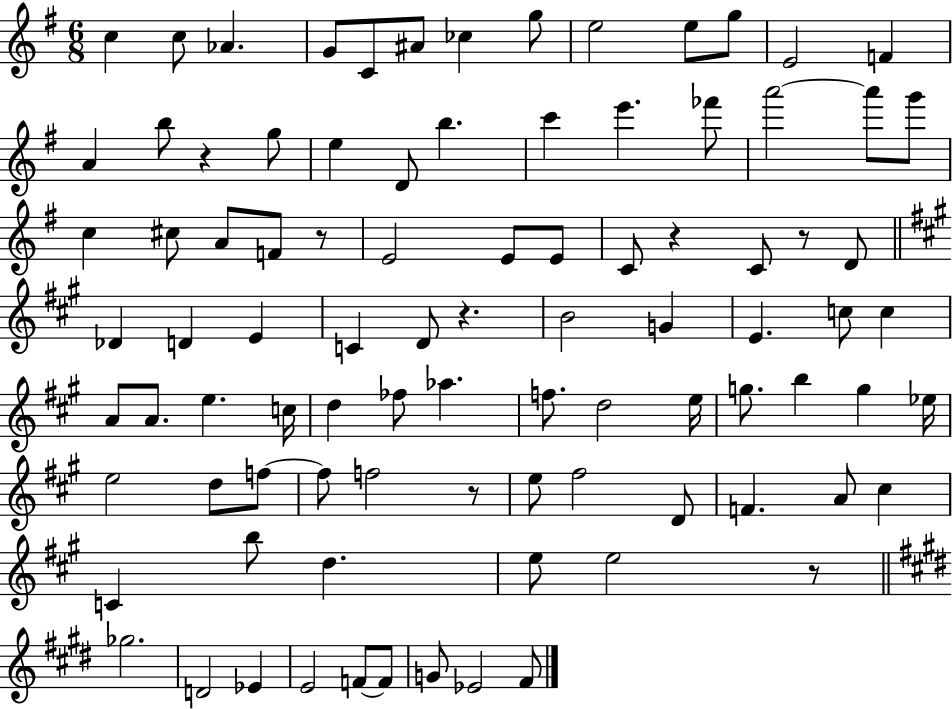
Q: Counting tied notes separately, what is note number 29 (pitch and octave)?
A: F4